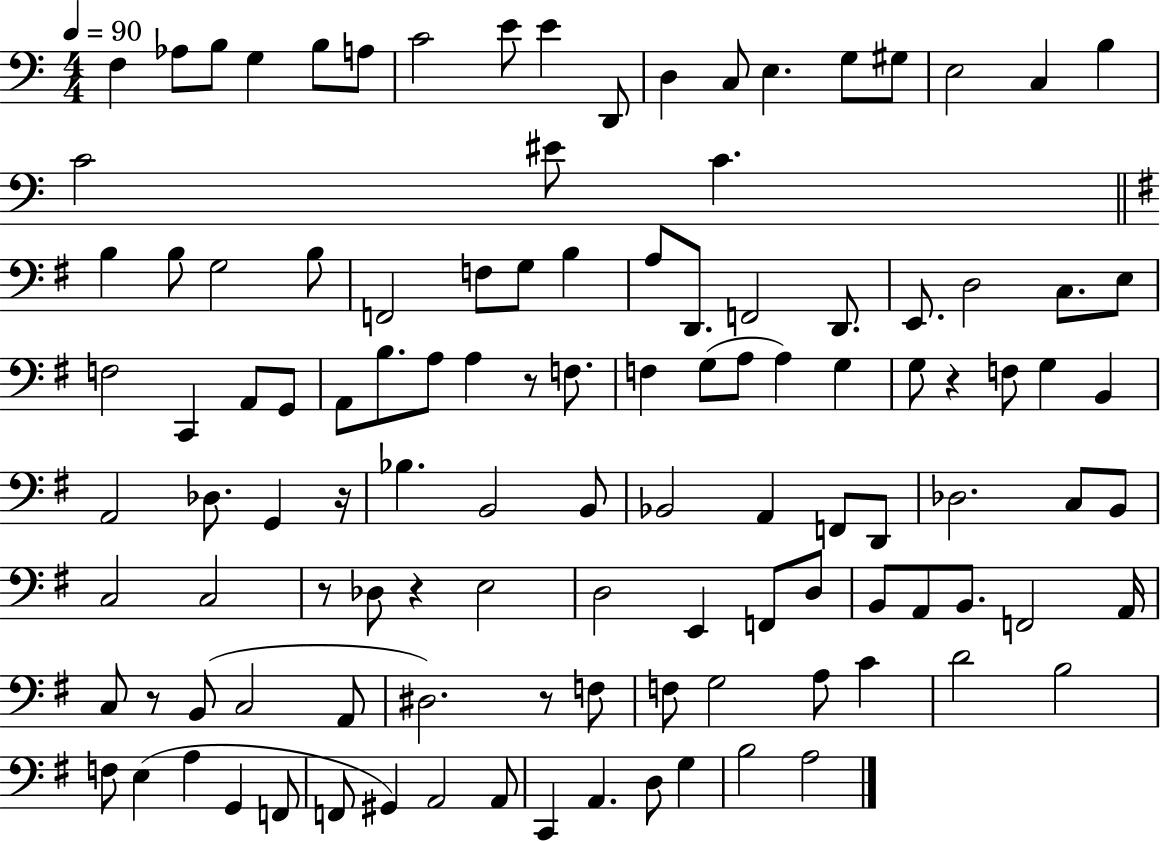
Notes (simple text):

F3/q Ab3/e B3/e G3/q B3/e A3/e C4/h E4/e E4/q D2/e D3/q C3/e E3/q. G3/e G#3/e E3/h C3/q B3/q C4/h E#4/e C4/q. B3/q B3/e G3/h B3/e F2/h F3/e G3/e B3/q A3/e D2/e. F2/h D2/e. E2/e. D3/h C3/e. E3/e F3/h C2/q A2/e G2/e A2/e B3/e. A3/e A3/q R/e F3/e. F3/q G3/e A3/e A3/q G3/q G3/e R/q F3/e G3/q B2/q A2/h Db3/e. G2/q R/s Bb3/q. B2/h B2/e Bb2/h A2/q F2/e D2/e Db3/h. C3/e B2/e C3/h C3/h R/e Db3/e R/q E3/h D3/h E2/q F2/e D3/e B2/e A2/e B2/e. F2/h A2/s C3/e R/e B2/e C3/h A2/e D#3/h. R/e F3/e F3/e G3/h A3/e C4/q D4/h B3/h F3/e E3/q A3/q G2/q F2/e F2/e G#2/q A2/h A2/e C2/q A2/q. D3/e G3/q B3/h A3/h